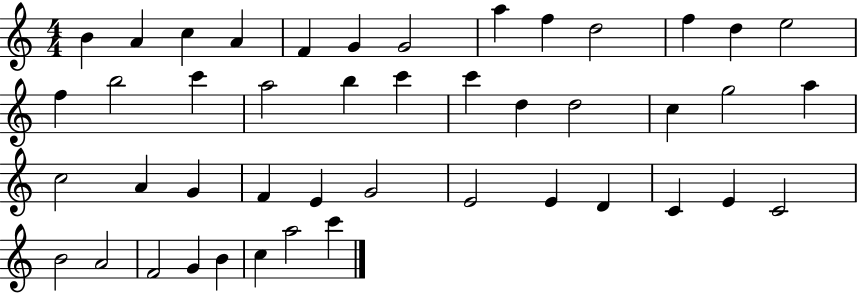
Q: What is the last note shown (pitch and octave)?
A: C6